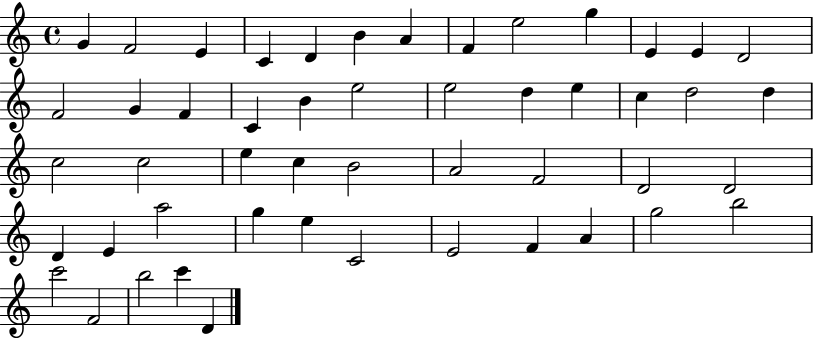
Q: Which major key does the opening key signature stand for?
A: C major